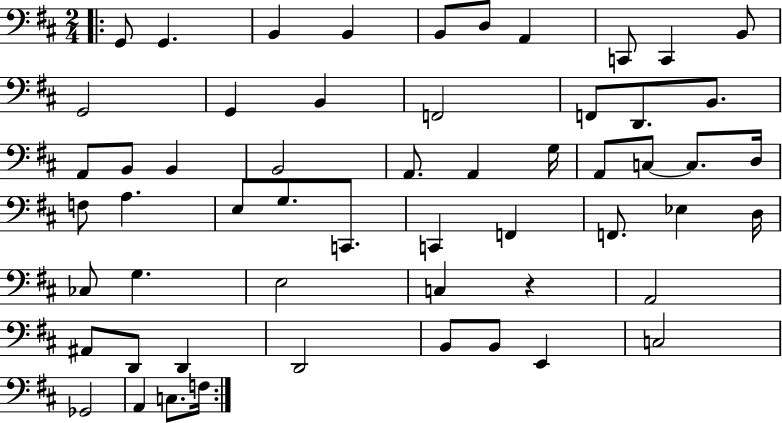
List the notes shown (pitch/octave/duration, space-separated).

G2/e G2/q. B2/q B2/q B2/e D3/e A2/q C2/e C2/q B2/e G2/h G2/q B2/q F2/h F2/e D2/e. B2/e. A2/e B2/e B2/q B2/h A2/e. A2/q G3/s A2/e C3/e C3/e. D3/s F3/e A3/q. E3/e G3/e. C2/e. C2/q F2/q F2/e. Eb3/q D3/s Cb3/e G3/q. E3/h C3/q R/q A2/h A#2/e D2/e D2/q D2/h B2/e B2/e E2/q C3/h Gb2/h A2/q C3/e. F3/s